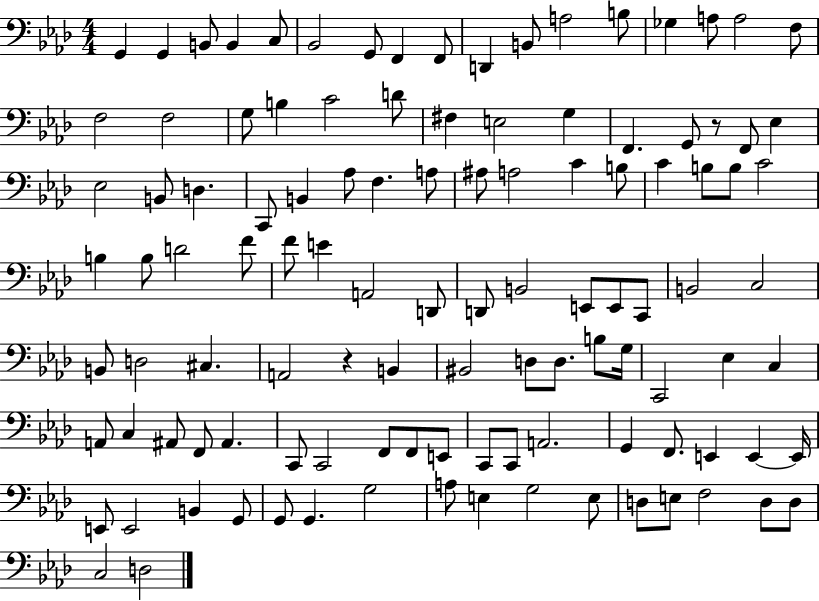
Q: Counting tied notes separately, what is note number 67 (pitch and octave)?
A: B#2